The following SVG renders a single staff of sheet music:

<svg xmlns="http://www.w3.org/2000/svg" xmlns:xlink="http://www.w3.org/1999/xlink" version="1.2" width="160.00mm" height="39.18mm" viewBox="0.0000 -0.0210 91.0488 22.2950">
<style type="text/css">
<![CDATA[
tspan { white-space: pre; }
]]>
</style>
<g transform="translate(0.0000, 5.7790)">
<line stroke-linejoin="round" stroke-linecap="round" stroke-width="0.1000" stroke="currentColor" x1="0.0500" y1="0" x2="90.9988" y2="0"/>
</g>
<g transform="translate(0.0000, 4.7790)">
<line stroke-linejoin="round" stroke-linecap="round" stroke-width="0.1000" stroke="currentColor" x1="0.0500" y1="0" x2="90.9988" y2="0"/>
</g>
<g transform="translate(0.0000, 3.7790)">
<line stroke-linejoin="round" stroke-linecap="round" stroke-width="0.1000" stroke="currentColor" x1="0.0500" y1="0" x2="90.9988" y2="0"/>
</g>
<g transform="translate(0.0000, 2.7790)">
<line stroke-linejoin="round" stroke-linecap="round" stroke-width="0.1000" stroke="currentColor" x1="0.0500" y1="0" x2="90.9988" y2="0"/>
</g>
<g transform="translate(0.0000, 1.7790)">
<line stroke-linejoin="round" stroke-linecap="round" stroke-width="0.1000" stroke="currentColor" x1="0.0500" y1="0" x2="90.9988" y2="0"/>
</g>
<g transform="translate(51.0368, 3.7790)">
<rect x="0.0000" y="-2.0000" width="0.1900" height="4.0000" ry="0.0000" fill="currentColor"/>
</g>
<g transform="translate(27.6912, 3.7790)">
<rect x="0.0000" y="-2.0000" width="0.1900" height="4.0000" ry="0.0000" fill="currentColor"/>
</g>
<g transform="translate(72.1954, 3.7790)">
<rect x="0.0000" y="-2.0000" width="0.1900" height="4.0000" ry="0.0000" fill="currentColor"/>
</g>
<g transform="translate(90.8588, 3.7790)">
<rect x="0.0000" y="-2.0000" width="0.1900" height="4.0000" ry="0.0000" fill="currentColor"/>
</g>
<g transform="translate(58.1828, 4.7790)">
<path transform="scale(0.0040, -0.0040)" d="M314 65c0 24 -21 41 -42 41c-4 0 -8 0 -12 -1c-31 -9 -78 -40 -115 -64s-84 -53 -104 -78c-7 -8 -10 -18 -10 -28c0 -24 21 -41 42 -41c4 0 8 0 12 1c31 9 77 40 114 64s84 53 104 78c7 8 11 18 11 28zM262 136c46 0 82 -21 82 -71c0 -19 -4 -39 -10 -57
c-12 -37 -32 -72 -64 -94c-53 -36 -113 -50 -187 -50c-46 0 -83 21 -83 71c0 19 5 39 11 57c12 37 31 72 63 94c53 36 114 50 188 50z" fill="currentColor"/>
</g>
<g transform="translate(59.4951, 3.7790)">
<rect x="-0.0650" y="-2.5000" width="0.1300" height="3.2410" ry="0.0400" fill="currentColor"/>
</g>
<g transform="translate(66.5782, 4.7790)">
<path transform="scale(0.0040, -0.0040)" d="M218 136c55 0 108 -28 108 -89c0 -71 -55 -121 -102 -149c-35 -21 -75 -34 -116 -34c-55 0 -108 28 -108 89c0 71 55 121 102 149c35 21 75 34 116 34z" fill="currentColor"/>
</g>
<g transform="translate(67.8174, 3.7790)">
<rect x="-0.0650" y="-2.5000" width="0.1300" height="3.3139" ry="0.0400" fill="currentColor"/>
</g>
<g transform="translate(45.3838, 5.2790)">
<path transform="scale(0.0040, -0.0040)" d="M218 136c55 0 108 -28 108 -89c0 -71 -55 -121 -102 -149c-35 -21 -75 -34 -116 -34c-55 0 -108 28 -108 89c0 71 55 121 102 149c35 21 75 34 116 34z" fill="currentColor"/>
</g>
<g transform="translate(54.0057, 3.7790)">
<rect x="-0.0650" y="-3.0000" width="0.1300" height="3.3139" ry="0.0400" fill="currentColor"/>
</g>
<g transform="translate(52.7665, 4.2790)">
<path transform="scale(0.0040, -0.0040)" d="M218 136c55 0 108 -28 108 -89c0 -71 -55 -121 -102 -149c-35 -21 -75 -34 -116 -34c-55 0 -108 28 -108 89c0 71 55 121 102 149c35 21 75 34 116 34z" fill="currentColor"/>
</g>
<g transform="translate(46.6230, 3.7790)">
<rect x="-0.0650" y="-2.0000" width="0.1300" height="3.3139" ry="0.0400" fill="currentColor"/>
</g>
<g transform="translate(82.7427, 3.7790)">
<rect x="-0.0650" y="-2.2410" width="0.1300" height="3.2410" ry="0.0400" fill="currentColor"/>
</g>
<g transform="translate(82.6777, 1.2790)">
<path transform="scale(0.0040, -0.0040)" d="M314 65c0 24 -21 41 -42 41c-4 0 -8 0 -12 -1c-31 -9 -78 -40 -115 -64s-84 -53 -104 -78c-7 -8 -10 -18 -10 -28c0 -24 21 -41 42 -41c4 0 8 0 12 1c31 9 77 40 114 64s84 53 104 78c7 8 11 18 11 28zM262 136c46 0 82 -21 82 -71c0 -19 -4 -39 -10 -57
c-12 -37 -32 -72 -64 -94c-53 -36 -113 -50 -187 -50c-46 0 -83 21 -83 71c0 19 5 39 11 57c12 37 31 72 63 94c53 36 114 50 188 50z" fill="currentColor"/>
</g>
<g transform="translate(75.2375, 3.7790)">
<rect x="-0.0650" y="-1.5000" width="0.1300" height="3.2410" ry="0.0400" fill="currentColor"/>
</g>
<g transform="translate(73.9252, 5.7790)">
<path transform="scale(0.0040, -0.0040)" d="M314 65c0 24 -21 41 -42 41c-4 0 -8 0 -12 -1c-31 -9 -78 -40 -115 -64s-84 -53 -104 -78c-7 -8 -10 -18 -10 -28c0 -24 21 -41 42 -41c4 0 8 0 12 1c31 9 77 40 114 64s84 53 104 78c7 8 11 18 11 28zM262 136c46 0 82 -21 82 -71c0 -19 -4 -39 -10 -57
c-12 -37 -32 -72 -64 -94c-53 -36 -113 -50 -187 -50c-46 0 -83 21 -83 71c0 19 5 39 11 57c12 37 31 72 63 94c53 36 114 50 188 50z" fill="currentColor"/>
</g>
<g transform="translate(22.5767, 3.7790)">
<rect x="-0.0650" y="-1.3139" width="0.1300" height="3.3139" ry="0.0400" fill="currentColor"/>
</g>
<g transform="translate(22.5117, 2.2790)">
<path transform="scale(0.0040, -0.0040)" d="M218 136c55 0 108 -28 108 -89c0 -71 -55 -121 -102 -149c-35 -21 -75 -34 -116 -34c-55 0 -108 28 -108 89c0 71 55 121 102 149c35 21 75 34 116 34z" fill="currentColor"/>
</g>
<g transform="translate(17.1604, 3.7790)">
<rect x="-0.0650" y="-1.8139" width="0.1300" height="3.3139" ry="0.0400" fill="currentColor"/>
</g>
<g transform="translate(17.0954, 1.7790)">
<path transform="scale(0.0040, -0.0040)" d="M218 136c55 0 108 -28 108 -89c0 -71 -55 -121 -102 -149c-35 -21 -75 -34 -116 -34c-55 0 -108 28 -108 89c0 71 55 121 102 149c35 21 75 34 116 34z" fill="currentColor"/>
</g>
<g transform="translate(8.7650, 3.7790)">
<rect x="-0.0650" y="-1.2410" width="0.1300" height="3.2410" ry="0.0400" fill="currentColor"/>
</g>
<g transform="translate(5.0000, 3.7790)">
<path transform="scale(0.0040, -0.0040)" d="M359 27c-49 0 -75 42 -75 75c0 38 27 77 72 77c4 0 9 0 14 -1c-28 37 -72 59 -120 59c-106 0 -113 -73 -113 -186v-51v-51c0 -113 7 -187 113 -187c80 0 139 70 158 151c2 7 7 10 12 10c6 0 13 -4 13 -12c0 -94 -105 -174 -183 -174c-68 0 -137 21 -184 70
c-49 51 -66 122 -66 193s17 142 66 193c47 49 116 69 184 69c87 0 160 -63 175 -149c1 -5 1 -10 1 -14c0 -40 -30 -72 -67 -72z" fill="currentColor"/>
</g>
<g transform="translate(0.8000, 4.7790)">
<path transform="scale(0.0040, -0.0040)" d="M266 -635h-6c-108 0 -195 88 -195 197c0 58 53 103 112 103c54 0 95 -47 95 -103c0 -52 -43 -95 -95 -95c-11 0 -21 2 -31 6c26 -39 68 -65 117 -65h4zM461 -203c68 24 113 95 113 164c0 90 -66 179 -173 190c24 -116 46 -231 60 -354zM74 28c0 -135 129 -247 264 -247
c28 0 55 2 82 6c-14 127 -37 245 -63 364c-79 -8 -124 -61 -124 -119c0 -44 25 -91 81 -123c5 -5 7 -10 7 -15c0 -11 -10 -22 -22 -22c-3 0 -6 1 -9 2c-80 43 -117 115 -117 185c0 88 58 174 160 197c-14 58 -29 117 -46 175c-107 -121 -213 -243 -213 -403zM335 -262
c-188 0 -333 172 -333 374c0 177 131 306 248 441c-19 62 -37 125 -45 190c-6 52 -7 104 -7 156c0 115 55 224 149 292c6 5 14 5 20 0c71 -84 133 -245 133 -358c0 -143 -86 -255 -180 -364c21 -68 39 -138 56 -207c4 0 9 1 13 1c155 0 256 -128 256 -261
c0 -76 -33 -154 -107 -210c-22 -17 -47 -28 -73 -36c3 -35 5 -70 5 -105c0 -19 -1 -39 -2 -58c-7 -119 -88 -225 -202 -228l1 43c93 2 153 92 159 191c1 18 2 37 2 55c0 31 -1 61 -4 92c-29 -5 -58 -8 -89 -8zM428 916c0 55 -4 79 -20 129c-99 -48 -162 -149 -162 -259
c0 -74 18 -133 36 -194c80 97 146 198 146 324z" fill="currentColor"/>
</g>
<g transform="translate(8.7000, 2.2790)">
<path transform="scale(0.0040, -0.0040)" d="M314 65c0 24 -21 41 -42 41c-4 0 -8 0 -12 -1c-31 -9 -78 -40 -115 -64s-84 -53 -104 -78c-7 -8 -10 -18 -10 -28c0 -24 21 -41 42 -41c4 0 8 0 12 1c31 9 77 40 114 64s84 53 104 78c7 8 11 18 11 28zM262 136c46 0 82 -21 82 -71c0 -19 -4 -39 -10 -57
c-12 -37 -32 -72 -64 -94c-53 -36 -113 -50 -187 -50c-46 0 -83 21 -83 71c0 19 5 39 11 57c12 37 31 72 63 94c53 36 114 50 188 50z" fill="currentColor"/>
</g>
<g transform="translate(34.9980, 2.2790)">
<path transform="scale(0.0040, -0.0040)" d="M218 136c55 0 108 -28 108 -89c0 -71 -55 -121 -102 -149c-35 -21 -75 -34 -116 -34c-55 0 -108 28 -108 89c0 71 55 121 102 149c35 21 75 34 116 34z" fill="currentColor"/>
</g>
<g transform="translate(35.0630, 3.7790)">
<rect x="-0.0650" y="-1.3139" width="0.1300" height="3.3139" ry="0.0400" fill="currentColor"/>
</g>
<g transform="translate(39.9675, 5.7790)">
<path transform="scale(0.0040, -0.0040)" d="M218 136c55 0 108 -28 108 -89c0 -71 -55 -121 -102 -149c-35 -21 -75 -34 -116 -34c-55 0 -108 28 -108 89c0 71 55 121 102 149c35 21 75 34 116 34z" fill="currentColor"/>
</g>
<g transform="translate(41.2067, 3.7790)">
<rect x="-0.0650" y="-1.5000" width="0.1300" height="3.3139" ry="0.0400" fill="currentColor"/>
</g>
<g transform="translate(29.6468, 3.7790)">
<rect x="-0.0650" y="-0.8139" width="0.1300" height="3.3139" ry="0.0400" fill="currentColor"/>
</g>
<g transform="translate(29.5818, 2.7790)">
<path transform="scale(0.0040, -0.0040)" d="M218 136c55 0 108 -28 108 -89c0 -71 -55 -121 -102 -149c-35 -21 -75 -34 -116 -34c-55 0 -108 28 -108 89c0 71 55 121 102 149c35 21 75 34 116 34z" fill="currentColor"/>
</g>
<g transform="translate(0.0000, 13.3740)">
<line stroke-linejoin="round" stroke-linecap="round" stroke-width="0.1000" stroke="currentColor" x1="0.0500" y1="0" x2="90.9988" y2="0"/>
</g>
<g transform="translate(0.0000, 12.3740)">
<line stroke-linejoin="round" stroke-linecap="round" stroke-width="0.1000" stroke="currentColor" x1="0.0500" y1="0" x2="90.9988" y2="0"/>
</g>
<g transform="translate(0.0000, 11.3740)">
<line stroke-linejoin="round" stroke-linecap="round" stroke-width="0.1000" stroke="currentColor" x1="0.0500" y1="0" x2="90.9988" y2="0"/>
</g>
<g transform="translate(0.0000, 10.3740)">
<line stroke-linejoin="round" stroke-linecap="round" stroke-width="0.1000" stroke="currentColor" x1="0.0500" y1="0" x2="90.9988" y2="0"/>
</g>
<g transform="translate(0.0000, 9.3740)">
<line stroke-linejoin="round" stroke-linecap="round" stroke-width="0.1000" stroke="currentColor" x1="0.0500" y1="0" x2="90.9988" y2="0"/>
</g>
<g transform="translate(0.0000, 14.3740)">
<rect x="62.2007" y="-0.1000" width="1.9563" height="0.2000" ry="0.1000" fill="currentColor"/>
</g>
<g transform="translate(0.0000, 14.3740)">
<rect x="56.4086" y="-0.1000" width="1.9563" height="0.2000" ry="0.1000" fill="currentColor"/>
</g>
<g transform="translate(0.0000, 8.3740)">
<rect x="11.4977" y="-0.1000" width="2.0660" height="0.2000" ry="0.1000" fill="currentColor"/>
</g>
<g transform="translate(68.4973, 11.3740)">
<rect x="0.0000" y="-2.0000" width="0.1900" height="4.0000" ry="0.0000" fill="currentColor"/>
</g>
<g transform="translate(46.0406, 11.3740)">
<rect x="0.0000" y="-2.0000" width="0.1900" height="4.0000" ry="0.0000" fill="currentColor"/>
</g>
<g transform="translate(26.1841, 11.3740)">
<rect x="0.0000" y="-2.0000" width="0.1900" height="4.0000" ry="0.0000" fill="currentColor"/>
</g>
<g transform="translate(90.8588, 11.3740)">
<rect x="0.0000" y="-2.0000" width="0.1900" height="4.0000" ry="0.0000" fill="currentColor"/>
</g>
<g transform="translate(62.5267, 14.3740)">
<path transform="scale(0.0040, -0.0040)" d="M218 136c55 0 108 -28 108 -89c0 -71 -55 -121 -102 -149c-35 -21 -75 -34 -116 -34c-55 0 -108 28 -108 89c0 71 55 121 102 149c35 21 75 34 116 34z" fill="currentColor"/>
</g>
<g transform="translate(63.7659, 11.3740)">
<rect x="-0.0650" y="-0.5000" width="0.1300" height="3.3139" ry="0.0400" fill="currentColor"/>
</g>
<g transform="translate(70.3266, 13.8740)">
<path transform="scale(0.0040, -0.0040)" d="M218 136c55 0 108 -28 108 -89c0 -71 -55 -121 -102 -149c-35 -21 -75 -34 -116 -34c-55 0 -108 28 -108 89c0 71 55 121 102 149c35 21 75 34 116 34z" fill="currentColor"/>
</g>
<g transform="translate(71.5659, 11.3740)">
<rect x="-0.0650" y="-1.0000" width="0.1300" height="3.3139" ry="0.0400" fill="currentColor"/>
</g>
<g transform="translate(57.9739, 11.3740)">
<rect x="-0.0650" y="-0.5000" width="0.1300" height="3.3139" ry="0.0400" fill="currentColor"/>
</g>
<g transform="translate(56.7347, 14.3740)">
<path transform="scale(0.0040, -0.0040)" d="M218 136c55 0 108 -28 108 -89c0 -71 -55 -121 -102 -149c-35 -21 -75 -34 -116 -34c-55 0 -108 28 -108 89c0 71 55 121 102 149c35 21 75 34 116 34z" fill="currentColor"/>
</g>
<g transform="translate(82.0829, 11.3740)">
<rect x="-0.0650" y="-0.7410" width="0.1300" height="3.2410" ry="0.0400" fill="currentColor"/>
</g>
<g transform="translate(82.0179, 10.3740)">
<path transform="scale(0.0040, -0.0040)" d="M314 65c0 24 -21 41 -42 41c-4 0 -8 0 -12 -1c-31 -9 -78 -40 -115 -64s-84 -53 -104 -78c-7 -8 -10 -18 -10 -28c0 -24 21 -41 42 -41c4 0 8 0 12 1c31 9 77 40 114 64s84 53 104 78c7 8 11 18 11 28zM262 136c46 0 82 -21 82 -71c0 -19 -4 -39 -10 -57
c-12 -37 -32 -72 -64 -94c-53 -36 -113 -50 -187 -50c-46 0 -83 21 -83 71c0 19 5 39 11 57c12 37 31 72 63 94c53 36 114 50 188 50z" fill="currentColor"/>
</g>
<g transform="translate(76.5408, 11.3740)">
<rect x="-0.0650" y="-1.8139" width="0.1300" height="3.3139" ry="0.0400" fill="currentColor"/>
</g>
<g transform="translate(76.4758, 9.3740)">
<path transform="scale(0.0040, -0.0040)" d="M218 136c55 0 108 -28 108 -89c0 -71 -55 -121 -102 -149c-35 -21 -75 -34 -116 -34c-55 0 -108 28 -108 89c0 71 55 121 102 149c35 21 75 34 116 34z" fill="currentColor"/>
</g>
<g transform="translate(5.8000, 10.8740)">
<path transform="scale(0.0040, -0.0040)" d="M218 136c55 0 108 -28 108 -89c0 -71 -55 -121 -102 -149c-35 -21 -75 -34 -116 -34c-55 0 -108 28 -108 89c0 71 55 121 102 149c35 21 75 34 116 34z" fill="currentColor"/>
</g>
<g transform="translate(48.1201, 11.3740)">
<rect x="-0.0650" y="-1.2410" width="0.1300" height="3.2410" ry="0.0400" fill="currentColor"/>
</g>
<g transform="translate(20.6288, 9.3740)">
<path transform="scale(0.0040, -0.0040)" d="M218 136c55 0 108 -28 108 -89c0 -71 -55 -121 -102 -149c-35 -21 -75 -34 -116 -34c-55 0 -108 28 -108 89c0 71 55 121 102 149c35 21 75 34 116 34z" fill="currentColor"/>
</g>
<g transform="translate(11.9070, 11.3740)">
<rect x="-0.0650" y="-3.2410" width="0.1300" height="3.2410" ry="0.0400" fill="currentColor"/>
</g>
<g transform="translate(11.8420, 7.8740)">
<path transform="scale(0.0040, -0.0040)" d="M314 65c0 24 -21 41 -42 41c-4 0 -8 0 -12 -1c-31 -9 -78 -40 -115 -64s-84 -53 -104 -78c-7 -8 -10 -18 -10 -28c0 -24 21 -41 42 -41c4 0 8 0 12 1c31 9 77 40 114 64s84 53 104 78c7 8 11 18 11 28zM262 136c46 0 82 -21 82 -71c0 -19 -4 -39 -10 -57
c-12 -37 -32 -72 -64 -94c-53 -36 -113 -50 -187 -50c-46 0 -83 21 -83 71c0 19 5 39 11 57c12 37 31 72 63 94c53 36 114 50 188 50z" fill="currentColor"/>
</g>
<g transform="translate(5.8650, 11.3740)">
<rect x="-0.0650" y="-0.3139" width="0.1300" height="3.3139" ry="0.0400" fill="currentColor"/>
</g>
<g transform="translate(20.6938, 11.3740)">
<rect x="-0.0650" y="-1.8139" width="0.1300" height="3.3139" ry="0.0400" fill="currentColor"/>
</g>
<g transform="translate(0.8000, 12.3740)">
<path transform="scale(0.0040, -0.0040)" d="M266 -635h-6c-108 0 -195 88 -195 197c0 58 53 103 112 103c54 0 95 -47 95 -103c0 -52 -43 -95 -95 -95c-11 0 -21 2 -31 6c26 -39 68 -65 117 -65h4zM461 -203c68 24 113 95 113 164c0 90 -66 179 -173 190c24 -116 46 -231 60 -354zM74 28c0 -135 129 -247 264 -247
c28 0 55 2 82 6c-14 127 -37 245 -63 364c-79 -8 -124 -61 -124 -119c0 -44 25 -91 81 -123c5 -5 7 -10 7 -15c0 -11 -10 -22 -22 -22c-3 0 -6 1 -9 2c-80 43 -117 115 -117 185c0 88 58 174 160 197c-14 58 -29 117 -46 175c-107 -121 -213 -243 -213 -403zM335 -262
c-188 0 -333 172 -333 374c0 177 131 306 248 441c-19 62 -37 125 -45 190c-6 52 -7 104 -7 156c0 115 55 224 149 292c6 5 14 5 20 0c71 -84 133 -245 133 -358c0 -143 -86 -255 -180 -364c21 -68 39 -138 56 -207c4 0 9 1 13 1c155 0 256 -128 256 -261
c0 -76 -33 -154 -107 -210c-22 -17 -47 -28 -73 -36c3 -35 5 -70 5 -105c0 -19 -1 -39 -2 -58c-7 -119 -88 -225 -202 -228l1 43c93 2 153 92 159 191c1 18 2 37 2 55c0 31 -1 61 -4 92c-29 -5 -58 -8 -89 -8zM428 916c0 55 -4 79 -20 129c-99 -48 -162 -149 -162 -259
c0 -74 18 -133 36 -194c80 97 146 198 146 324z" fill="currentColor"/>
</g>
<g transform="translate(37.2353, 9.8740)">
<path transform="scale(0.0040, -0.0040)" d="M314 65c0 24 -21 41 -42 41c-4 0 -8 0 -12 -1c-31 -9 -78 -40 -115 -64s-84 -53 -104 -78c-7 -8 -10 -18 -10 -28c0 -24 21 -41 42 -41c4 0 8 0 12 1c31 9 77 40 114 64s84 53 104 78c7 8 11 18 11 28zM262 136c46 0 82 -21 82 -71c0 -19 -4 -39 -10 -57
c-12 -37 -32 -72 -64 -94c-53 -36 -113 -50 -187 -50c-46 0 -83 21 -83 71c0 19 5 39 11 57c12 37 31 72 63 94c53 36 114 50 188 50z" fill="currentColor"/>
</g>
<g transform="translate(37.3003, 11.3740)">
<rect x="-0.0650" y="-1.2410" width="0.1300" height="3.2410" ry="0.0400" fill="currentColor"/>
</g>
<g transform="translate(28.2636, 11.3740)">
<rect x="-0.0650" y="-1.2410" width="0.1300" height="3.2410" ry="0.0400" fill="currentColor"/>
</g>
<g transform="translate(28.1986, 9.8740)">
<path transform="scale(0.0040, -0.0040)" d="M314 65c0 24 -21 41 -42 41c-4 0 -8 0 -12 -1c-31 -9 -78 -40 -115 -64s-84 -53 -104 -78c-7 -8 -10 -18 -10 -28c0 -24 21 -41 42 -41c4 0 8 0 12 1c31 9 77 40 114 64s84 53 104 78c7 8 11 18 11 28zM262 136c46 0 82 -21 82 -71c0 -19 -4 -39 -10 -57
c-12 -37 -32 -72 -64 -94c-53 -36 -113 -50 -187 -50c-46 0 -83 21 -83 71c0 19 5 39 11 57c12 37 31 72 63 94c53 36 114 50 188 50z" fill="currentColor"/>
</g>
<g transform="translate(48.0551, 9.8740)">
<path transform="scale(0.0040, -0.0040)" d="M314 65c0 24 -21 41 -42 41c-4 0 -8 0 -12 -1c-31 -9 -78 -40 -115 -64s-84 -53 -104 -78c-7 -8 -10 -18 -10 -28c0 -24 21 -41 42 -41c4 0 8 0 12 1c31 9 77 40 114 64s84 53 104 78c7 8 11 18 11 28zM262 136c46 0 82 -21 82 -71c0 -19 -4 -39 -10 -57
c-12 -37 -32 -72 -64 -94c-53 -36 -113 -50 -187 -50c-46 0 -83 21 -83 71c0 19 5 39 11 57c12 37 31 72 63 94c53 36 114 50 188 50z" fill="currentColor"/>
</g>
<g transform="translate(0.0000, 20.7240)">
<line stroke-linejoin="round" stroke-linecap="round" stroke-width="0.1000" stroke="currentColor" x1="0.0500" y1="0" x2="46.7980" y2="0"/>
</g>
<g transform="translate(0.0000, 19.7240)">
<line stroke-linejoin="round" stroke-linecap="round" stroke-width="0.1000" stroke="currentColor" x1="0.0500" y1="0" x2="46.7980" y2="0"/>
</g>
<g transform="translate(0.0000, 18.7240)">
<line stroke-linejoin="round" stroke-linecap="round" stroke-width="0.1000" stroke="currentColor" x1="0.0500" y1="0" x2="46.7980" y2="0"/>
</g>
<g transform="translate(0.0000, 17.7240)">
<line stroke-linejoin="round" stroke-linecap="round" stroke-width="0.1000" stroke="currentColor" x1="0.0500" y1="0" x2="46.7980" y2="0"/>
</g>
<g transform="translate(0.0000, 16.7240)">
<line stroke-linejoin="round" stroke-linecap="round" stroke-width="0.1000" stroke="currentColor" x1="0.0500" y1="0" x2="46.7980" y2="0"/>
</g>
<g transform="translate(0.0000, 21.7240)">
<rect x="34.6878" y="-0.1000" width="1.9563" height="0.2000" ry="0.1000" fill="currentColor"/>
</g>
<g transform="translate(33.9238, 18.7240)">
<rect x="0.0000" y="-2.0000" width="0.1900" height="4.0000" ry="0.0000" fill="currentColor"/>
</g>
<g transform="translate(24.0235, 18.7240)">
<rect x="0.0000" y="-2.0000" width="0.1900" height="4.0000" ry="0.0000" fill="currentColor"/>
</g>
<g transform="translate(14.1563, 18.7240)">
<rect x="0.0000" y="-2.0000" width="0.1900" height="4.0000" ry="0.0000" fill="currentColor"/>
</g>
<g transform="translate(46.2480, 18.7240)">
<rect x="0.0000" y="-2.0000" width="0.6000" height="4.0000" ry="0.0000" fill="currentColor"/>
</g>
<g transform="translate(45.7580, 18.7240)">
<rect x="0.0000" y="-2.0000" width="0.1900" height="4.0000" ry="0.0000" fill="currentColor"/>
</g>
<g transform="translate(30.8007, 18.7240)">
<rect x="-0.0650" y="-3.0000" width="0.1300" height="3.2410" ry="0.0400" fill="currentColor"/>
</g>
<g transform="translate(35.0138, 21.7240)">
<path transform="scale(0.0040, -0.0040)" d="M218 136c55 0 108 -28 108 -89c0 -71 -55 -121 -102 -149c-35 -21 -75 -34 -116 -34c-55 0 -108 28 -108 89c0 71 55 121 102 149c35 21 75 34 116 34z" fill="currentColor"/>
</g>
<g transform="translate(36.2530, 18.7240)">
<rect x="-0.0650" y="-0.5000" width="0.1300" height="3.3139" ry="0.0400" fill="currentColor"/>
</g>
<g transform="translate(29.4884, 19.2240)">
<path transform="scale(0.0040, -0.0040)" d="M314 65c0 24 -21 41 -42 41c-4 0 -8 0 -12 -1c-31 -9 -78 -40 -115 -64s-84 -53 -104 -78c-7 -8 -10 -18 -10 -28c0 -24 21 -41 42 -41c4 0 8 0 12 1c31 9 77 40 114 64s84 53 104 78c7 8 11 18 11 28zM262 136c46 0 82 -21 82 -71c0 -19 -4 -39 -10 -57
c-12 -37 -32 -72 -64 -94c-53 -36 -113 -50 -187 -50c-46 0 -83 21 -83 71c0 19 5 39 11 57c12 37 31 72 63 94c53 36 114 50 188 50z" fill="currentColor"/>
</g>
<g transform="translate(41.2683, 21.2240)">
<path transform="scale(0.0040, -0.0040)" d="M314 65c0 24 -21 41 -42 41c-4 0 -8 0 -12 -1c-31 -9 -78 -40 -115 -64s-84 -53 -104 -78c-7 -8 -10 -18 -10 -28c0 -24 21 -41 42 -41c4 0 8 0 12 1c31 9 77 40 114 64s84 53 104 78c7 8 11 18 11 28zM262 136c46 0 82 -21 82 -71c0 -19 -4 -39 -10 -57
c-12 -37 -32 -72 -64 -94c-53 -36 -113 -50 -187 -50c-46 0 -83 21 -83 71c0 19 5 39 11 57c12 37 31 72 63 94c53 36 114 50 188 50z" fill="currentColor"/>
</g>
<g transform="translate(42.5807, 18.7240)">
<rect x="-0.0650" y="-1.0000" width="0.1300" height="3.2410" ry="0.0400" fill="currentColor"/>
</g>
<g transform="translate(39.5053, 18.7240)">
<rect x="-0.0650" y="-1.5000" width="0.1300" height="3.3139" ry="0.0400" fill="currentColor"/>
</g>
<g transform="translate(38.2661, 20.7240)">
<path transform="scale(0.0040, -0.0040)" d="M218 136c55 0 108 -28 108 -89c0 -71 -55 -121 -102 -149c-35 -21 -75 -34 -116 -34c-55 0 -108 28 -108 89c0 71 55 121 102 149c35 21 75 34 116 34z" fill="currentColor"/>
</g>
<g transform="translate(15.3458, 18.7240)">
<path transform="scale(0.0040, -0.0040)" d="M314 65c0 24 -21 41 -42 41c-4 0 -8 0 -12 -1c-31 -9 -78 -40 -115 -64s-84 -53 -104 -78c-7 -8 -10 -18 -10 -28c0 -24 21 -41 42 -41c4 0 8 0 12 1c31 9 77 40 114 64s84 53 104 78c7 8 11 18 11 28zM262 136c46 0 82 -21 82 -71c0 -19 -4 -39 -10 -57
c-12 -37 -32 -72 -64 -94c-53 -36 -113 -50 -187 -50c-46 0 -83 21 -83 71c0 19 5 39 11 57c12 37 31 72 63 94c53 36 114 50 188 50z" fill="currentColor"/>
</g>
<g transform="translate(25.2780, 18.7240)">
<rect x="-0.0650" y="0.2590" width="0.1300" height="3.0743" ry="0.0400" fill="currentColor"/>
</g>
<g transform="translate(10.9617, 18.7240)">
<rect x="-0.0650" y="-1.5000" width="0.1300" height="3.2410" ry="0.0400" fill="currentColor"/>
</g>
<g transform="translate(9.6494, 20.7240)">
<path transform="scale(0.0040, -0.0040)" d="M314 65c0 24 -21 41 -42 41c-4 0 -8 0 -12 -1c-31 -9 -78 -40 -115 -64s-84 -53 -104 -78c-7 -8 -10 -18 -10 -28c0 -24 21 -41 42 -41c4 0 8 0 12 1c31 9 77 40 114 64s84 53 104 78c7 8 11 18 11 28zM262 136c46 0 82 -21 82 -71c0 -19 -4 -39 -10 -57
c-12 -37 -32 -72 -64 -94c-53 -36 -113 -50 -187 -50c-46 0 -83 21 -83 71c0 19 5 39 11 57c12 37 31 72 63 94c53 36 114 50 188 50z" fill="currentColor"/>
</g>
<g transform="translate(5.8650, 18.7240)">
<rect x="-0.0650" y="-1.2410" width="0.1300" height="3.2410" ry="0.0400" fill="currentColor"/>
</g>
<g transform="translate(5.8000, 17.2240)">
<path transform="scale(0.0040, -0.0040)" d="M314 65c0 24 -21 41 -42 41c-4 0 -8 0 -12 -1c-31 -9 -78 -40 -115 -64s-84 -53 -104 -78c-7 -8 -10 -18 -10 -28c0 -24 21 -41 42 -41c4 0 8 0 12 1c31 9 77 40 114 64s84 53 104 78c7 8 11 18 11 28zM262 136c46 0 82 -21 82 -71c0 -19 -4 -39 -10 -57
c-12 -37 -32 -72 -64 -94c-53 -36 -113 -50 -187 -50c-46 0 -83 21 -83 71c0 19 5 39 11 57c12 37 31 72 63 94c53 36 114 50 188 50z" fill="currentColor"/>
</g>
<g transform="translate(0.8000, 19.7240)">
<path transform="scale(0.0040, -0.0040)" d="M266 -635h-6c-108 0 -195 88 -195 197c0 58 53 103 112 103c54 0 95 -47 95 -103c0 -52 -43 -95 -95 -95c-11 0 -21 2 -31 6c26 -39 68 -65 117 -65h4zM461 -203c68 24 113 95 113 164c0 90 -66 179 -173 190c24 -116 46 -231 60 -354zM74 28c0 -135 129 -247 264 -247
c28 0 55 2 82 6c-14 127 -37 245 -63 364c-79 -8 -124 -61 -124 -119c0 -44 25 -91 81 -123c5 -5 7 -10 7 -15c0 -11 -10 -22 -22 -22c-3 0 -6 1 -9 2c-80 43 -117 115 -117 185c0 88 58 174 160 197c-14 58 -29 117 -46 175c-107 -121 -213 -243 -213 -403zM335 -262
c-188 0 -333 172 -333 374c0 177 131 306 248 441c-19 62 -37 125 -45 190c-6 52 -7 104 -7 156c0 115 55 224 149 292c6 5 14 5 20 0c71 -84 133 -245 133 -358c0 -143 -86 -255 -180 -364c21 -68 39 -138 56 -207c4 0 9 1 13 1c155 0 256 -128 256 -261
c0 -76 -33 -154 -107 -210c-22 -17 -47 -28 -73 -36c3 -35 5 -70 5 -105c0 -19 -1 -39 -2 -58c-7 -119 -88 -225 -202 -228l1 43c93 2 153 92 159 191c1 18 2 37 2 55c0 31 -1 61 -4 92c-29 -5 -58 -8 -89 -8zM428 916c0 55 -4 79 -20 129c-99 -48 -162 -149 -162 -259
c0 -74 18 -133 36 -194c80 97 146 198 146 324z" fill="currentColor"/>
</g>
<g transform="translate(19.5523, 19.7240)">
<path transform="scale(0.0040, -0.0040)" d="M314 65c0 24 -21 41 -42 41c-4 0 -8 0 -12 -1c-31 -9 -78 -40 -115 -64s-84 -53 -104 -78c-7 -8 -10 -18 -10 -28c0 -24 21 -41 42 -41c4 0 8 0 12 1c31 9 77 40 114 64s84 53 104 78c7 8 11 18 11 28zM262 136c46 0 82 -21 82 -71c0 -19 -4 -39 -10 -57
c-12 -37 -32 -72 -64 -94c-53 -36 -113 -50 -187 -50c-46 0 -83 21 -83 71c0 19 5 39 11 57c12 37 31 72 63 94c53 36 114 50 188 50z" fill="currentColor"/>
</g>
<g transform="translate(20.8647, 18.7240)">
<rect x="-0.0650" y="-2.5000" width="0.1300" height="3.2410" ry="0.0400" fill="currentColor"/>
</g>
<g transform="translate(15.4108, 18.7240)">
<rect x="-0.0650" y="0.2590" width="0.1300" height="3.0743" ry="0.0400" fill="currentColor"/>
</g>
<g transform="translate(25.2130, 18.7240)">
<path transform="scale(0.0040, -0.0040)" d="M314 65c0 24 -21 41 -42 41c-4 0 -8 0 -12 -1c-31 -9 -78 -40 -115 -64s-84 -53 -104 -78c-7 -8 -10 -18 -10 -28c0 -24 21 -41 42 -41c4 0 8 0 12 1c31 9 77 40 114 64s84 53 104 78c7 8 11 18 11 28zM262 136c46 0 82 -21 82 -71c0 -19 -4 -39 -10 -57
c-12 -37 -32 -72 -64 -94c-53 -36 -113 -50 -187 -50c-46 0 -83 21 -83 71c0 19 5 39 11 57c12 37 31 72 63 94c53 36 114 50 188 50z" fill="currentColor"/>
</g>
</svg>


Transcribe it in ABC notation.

X:1
T:
M:C
L:1/8
K:C
e4 f2 e2 | d2 e2 E2 F2 | A2 G4 G2 | E4 g4 |
c2 b4 f2 | e4 e4 | e4 C2 C2 | D2 f2 d4 |
e4 E4 | B4 G4 | B4 A4 | C2 E2 D4 |]